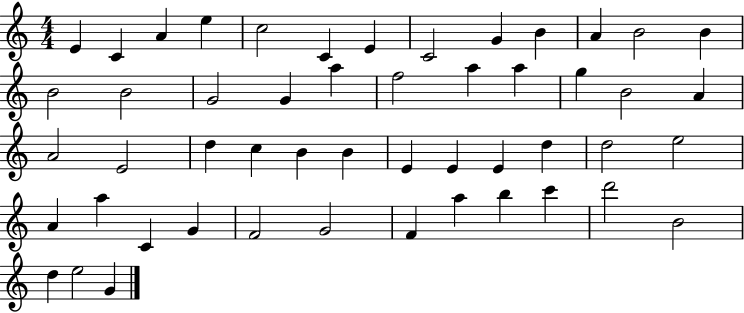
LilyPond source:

{
  \clef treble
  \numericTimeSignature
  \time 4/4
  \key c \major
  e'4 c'4 a'4 e''4 | c''2 c'4 e'4 | c'2 g'4 b'4 | a'4 b'2 b'4 | \break b'2 b'2 | g'2 g'4 a''4 | f''2 a''4 a''4 | g''4 b'2 a'4 | \break a'2 e'2 | d''4 c''4 b'4 b'4 | e'4 e'4 e'4 d''4 | d''2 e''2 | \break a'4 a''4 c'4 g'4 | f'2 g'2 | f'4 a''4 b''4 c'''4 | d'''2 b'2 | \break d''4 e''2 g'4 | \bar "|."
}